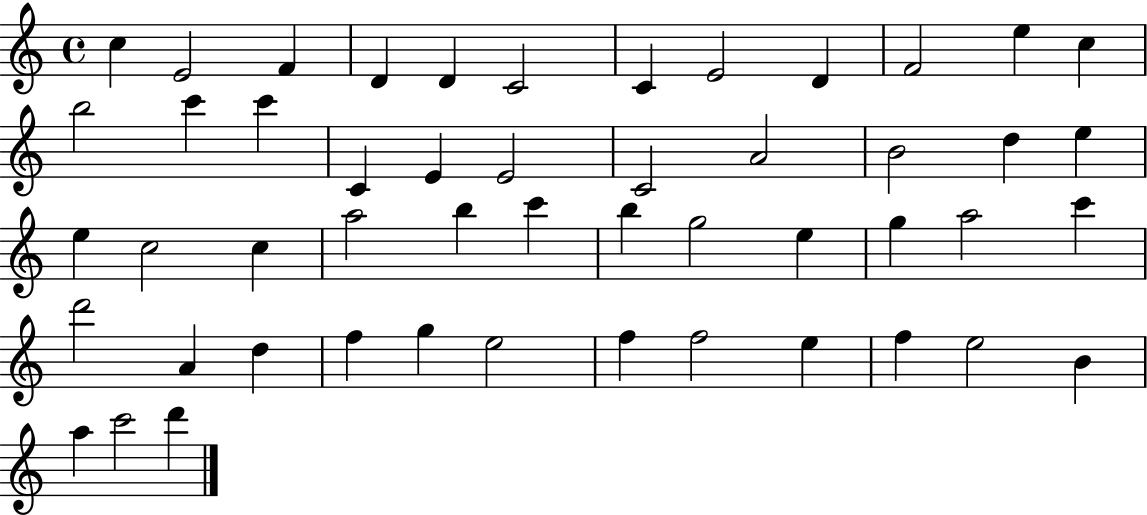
X:1
T:
M:C
L:1/8
K:C
c2 E4 F2 | D2 D2 C4 | C2 E4 D2 | F4 e2 c2 |
b4 c'2 c'2 | C2 E2 E4 | C4 A4 | B4 d2 e2 |
e2 c4 c2 | a4 b2 c'2 | b2 g4 e2 | g2 a4 c'2 |
d'4 A2 d2 | f2 g2 e4 | f2 f4 e2 | f2 e4 B2 |
a2 c'4 d'2 |]